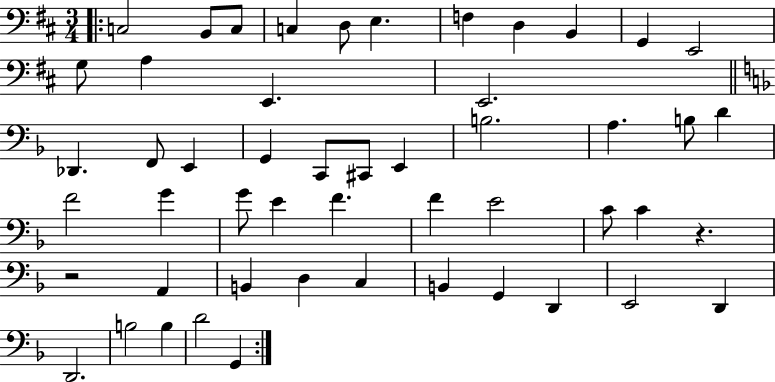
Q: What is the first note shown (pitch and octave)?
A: C3